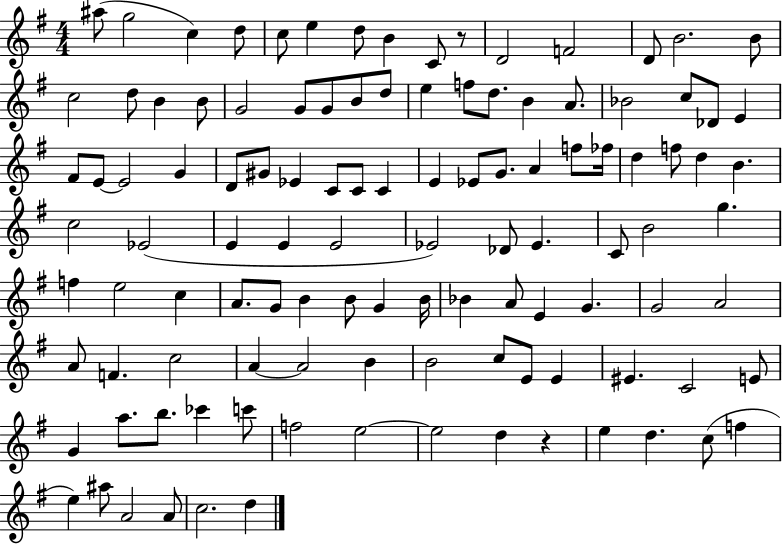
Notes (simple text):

A#5/e G5/h C5/q D5/e C5/e E5/q D5/e B4/q C4/e R/e D4/h F4/h D4/e B4/h. B4/e C5/h D5/e B4/q B4/e G4/h G4/e G4/e B4/e D5/e E5/q F5/e D5/e. B4/q A4/e. Bb4/h C5/e Db4/e E4/q F#4/e E4/e E4/h G4/q D4/e G#4/e Eb4/q C4/e C4/e C4/q E4/q Eb4/e G4/e. A4/q F5/e Fb5/s D5/q F5/e D5/q B4/q. C5/h Eb4/h E4/q E4/q E4/h Eb4/h Db4/e Eb4/q. C4/e B4/h G5/q. F5/q E5/h C5/q A4/e. G4/e B4/q B4/e G4/q B4/s Bb4/q A4/e E4/q G4/q. G4/h A4/h A4/e F4/q. C5/h A4/q A4/h B4/q B4/h C5/e E4/e E4/q E#4/q. C4/h E4/e G4/q A5/e. B5/e. Cb6/q C6/e F5/h E5/h E5/h D5/q R/q E5/q D5/q. C5/e F5/q E5/q A#5/e A4/h A4/e C5/h. D5/q